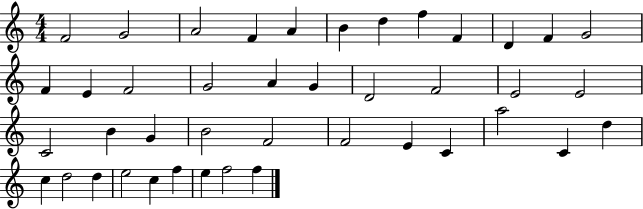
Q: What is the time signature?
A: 4/4